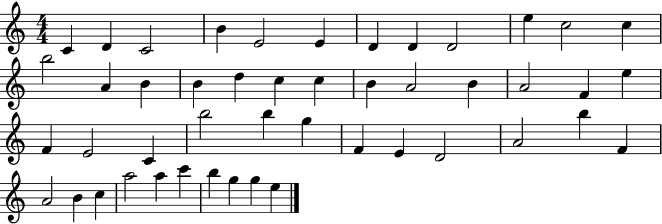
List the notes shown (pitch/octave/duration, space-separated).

C4/q D4/q C4/h B4/q E4/h E4/q D4/q D4/q D4/h E5/q C5/h C5/q B5/h A4/q B4/q B4/q D5/q C5/q C5/q B4/q A4/h B4/q A4/h F4/q E5/q F4/q E4/h C4/q B5/h B5/q G5/q F4/q E4/q D4/h A4/h B5/q F4/q A4/h B4/q C5/q A5/h A5/q C6/q B5/q G5/q G5/q E5/q